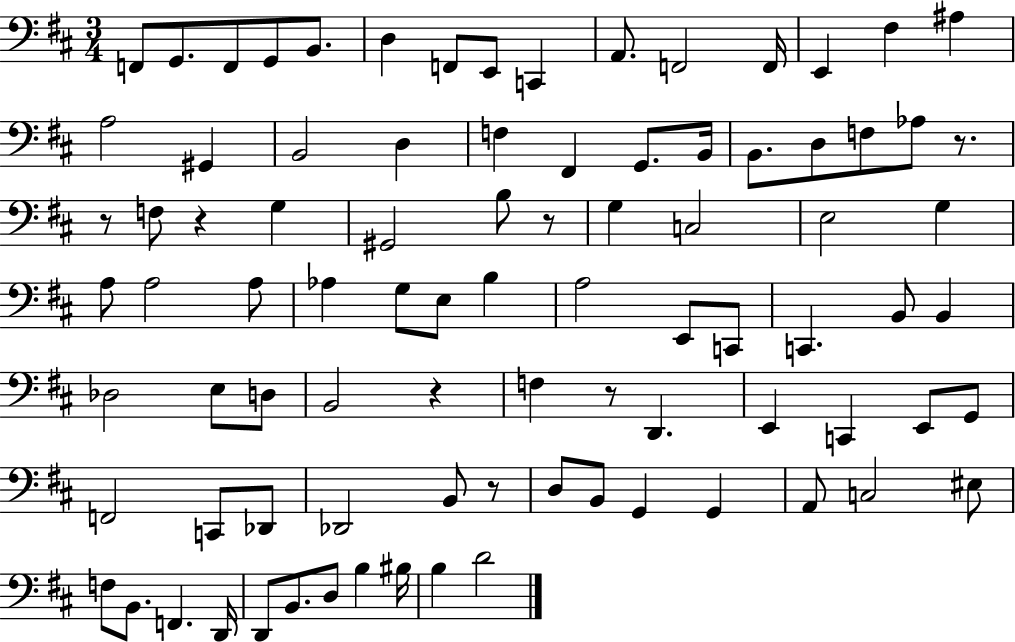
F2/e G2/e. F2/e G2/e B2/e. D3/q F2/e E2/e C2/q A2/e. F2/h F2/s E2/q F#3/q A#3/q A3/h G#2/q B2/h D3/q F3/q F#2/q G2/e. B2/s B2/e. D3/e F3/e Ab3/e R/e. R/e F3/e R/q G3/q G#2/h B3/e R/e G3/q C3/h E3/h G3/q A3/e A3/h A3/e Ab3/q G3/e E3/e B3/q A3/h E2/e C2/e C2/q. B2/e B2/q Db3/h E3/e D3/e B2/h R/q F3/q R/e D2/q. E2/q C2/q E2/e G2/e F2/h C2/e Db2/e Db2/h B2/e R/e D3/e B2/e G2/q G2/q A2/e C3/h E#3/e F3/e B2/e. F2/q. D2/s D2/e B2/e. D3/e B3/q B#3/s B3/q D4/h